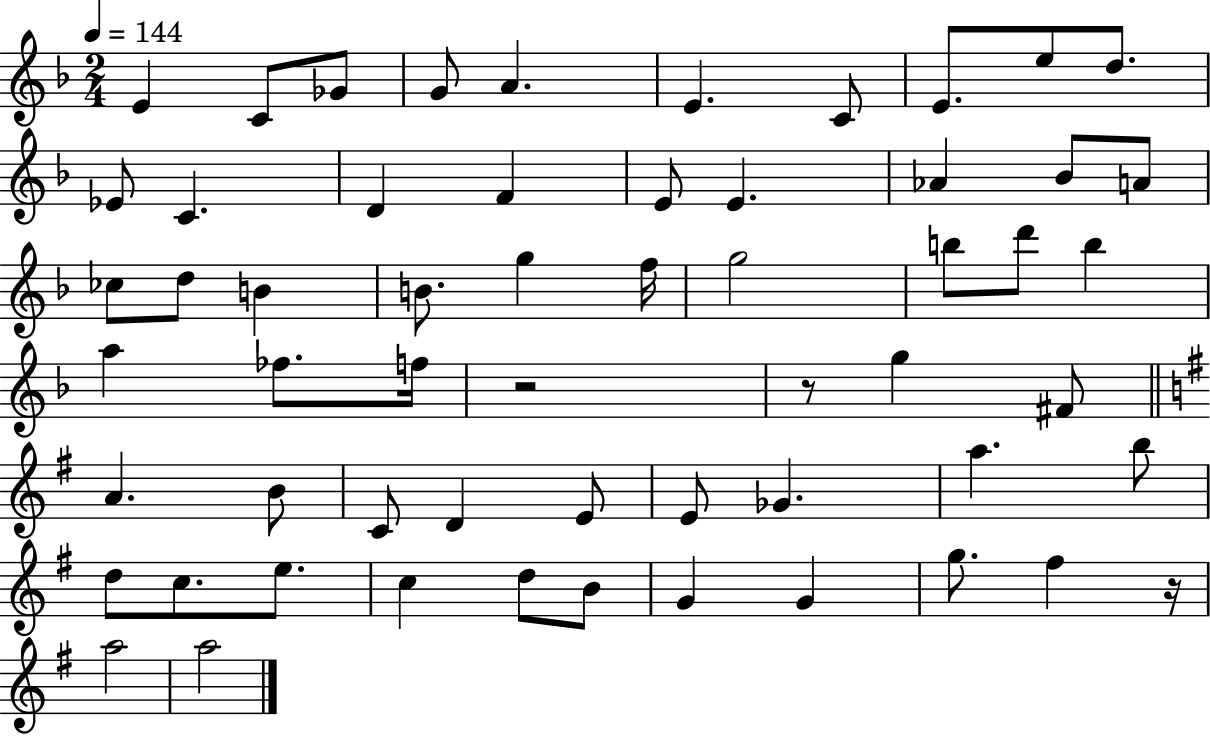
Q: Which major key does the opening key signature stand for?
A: F major